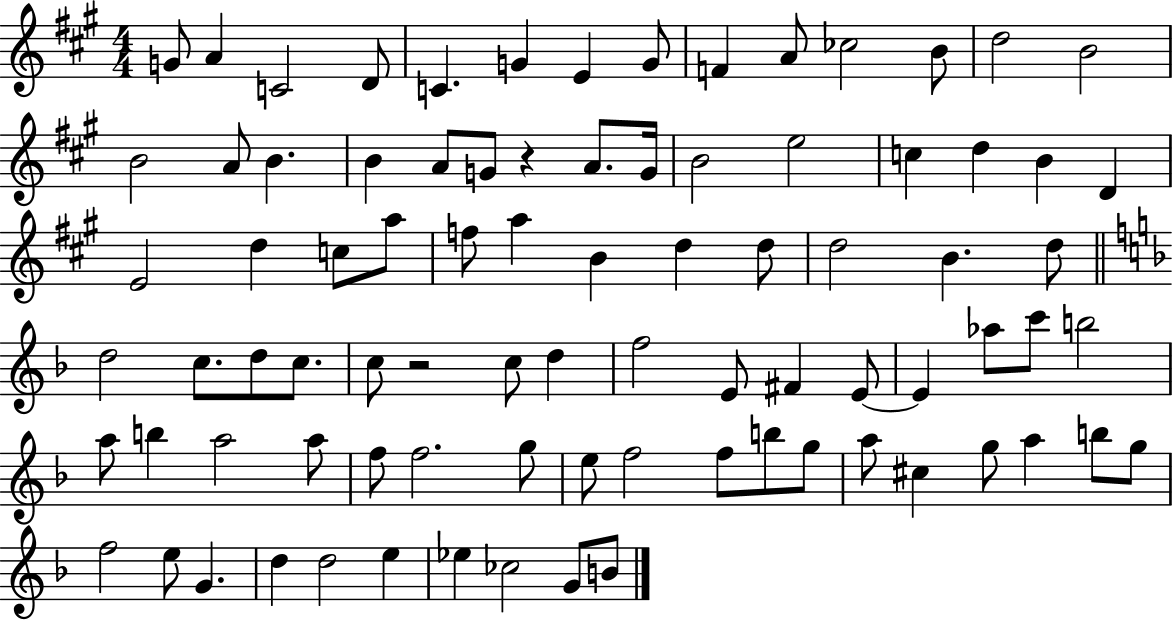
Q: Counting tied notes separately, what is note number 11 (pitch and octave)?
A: Cb5